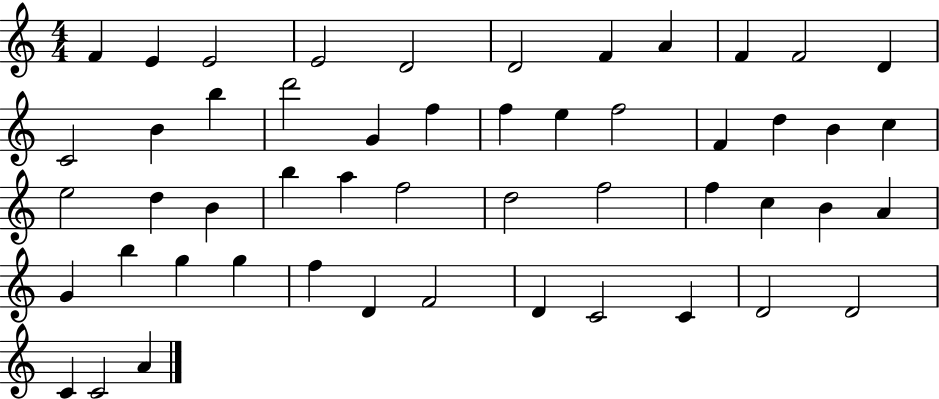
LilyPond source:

{
  \clef treble
  \numericTimeSignature
  \time 4/4
  \key c \major
  f'4 e'4 e'2 | e'2 d'2 | d'2 f'4 a'4 | f'4 f'2 d'4 | \break c'2 b'4 b''4 | d'''2 g'4 f''4 | f''4 e''4 f''2 | f'4 d''4 b'4 c''4 | \break e''2 d''4 b'4 | b''4 a''4 f''2 | d''2 f''2 | f''4 c''4 b'4 a'4 | \break g'4 b''4 g''4 g''4 | f''4 d'4 f'2 | d'4 c'2 c'4 | d'2 d'2 | \break c'4 c'2 a'4 | \bar "|."
}